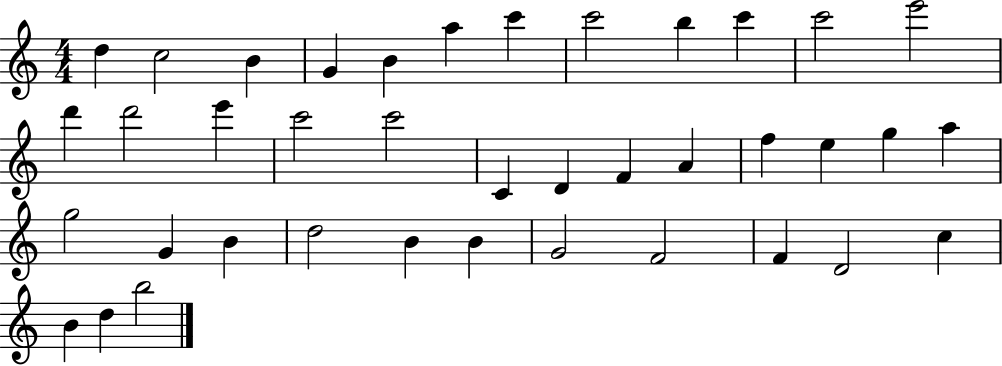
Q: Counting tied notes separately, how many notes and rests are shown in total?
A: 39